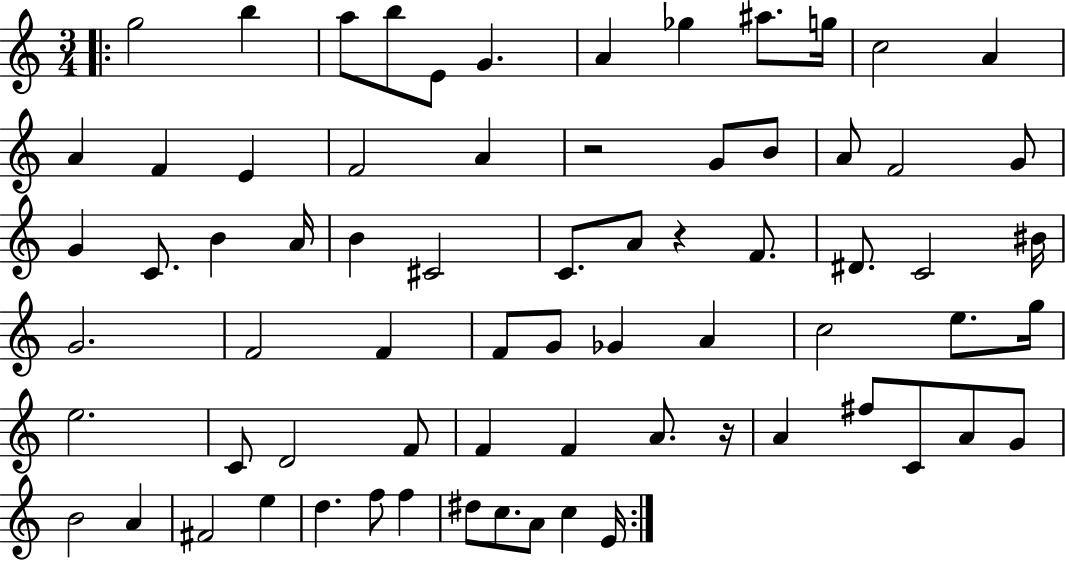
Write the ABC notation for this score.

X:1
T:
M:3/4
L:1/8
K:C
|: g4 b2 | a b E G3 | A2 _g2 ^a3/2 =g/2 | c4 A2 |
A2 F2 E2 | F4 A2 | z4 G B | A F4 G |
G2 C3/2 B2 A/2 | B2 ^C4 | C3/2 A z2 F3/2 | ^D3/2 C4 ^B/2 |
G6 | F4 F2 | F G _G2 A2 | c4 e3/2 g/2 |
e6 | C D4 F | F2 F2 A3/2 z/2 | A2 ^f C A G |
B4 A2 | ^F4 e2 | d3 f f2 | ^d c3/2 A c2 E/2 :|